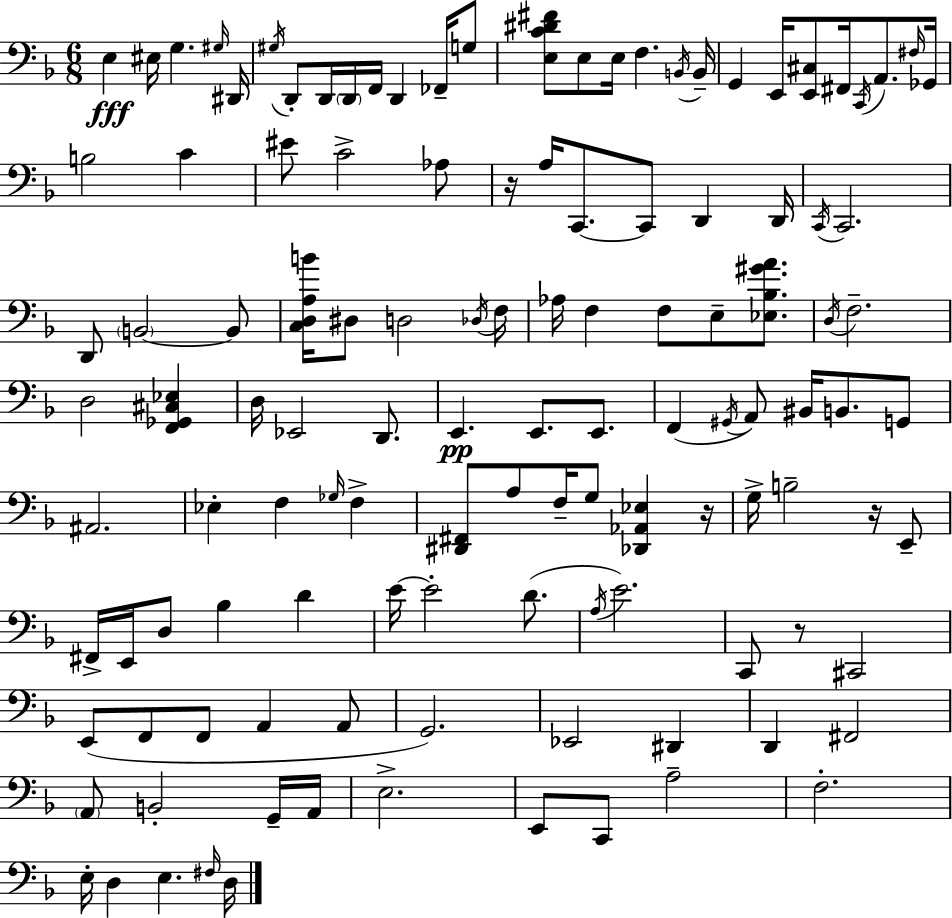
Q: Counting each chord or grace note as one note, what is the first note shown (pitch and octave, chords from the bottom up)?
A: E3